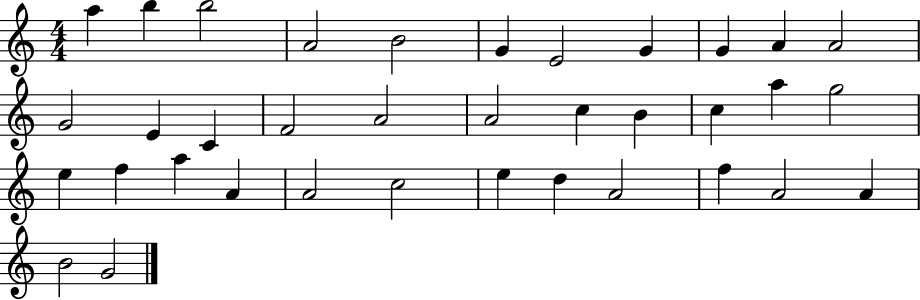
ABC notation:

X:1
T:
M:4/4
L:1/8
K:C
a2 b2 b4 | A4 B4 | G2 E4 G2 | G2 A2 A4 |
G4 E2 C2 | F4 A4 | A4 c2 B2 | c2 a2 g4 |
e2 f2 a2 A2 | A4 c4 | e2 d2 A4 | f2 A4 A2 |
B4 G4 |]